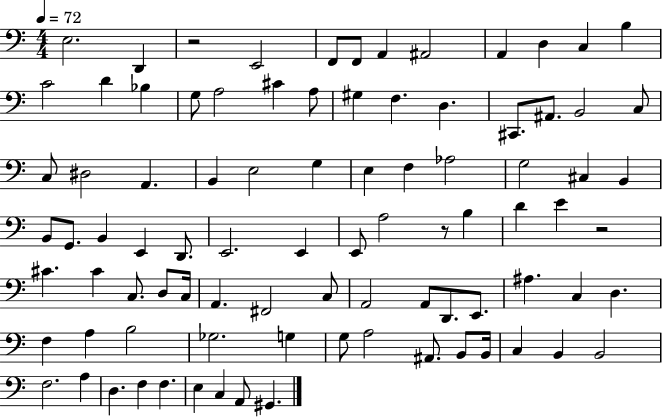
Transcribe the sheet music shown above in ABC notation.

X:1
T:
M:4/4
L:1/8
Q:1/4=72
K:C clef=bass
E,6 D,,2 | z4 E,,4 | F,, F,, A,,2 ^A,,4 | A,,2 D,2 C,2 B,2 |
C4 D2 _B,2 | G, A,4 ^C2 A, | ^G,2 F,3 D,3 | ^C,,3/2 ^A,,3/2 B,,4 =C, |
C, ^D,4 A,,3 | B,,2 E,4 G,2 | E,2 F,2 _A,4 | G,4 ^C,2 B,,2 |
B,, G,,3/2 B,,2 E,,2 D,,3/2 | E,,6 E,,2 | E,, A,4 z B,2 | D2 E2 z4 |
^C3 ^C2 =C,3/2 D, =C,/2 | A,,3 ^F,,4 C, | A,,4 A,, D,,3/2 E,,3/2 | ^A,3 C,2 D,3 |
F,2 A,2 B,4 | _G,6 =G,2 | G, A,4 ^A,,3/2 B,, B,,/2 | C,2 B,,2 B,,4 |
F,6 A,2 | D,3 F,2 F,3 | E,2 C,2 A,, ^G,,3 |]